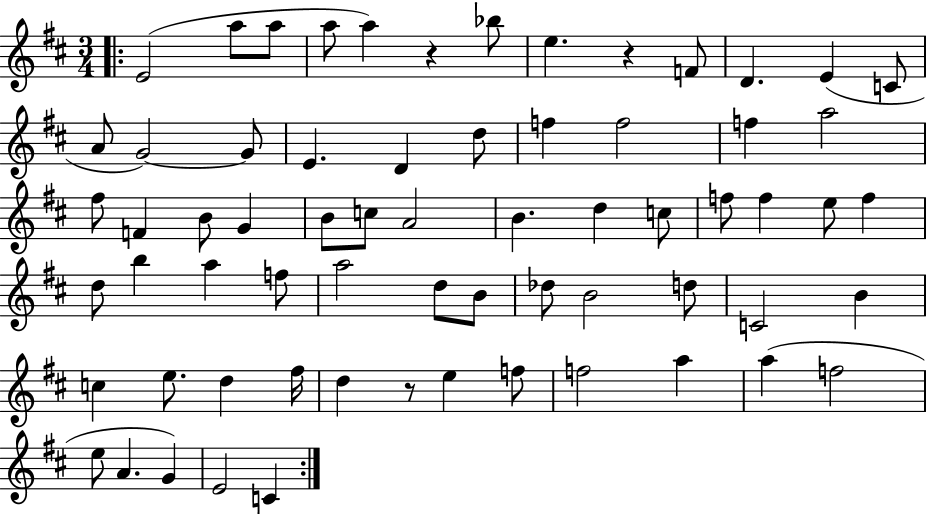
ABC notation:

X:1
T:
M:3/4
L:1/8
K:D
|: (E4 a a | a a2) z2 _b | e3 z2 =F | D3 (E2 =C |
A G4-) G | E3 D2 d | =f2 =f4 | =f2 a4 |
f =F2 B G2 | B =c A4 | B3 d2 =c | =f =f2 e =f2 |
d b2 a2 =f | a4 d B | _d B4 =d | =C4 B2 |
=c2 e3/2 d2 f/2 | d2 z e2 =f | =f4 a2 | (a2 =f4 |
e A3 G2) | E4 =C2 :|